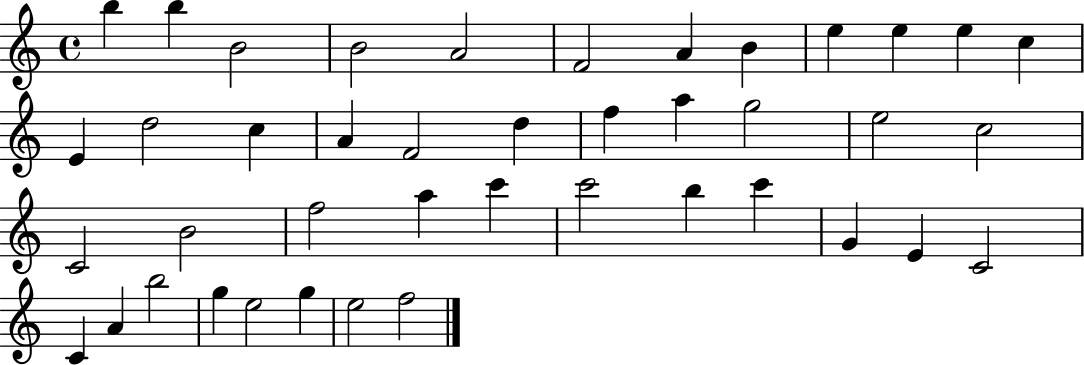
B5/q B5/q B4/h B4/h A4/h F4/h A4/q B4/q E5/q E5/q E5/q C5/q E4/q D5/h C5/q A4/q F4/h D5/q F5/q A5/q G5/h E5/h C5/h C4/h B4/h F5/h A5/q C6/q C6/h B5/q C6/q G4/q E4/q C4/h C4/q A4/q B5/h G5/q E5/h G5/q E5/h F5/h